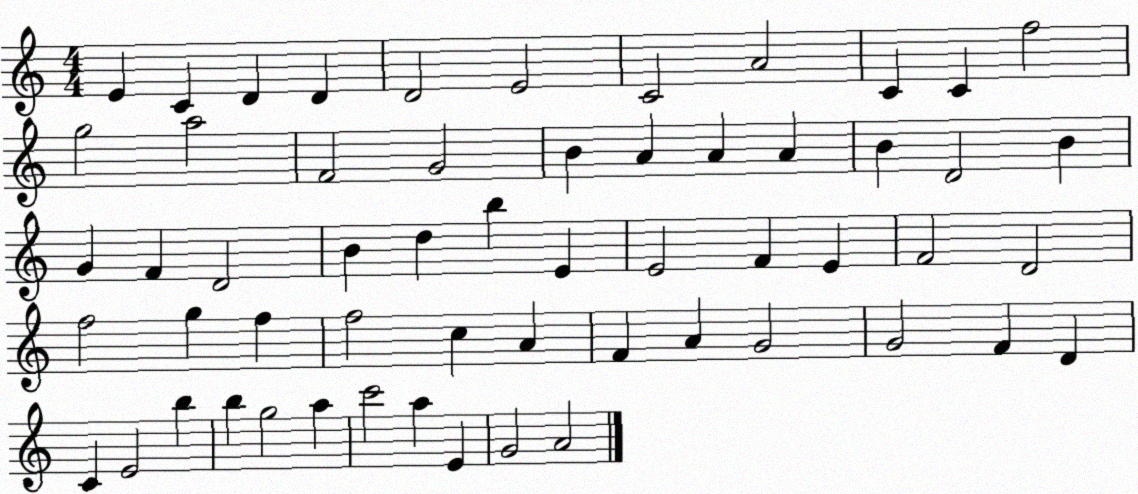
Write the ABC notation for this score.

X:1
T:
M:4/4
L:1/8
K:C
E2 C2 D2 D2 | D4 E4 | C4 A4 | C2 C2 f4 |
g4 a4 | F4 G4 | B2 A2 A2 A2 | B2 D4 B2 |
G2 F2 D4 | B2 d2 b2 E2 | E4 F2 E2 | F4 D4 |
f4 g2 f2 | f4 c2 A2 | F2 A2 G4 | G4 F2 D2 |
C2 E4 b2 | b2 g4 a2 | c'4 a2 E2 | G4 A4 |]